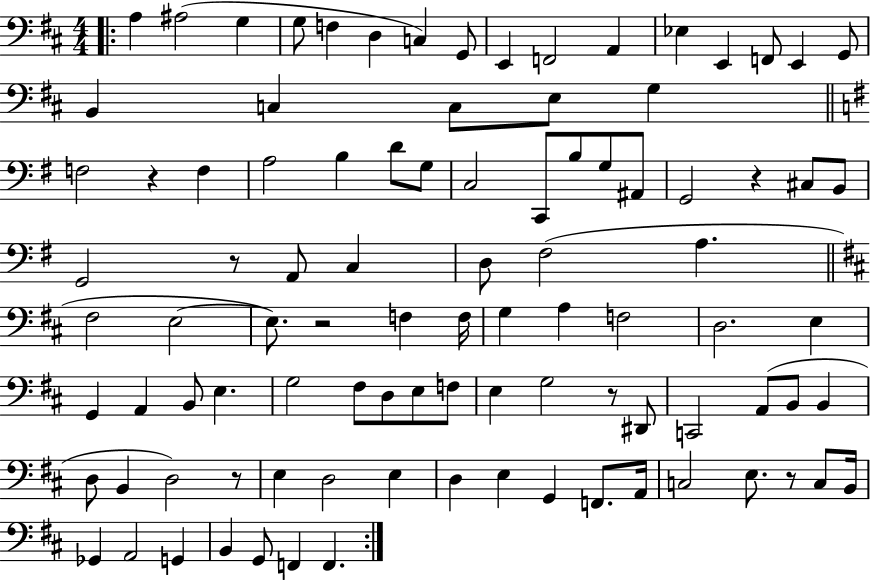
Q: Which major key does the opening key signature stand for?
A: D major